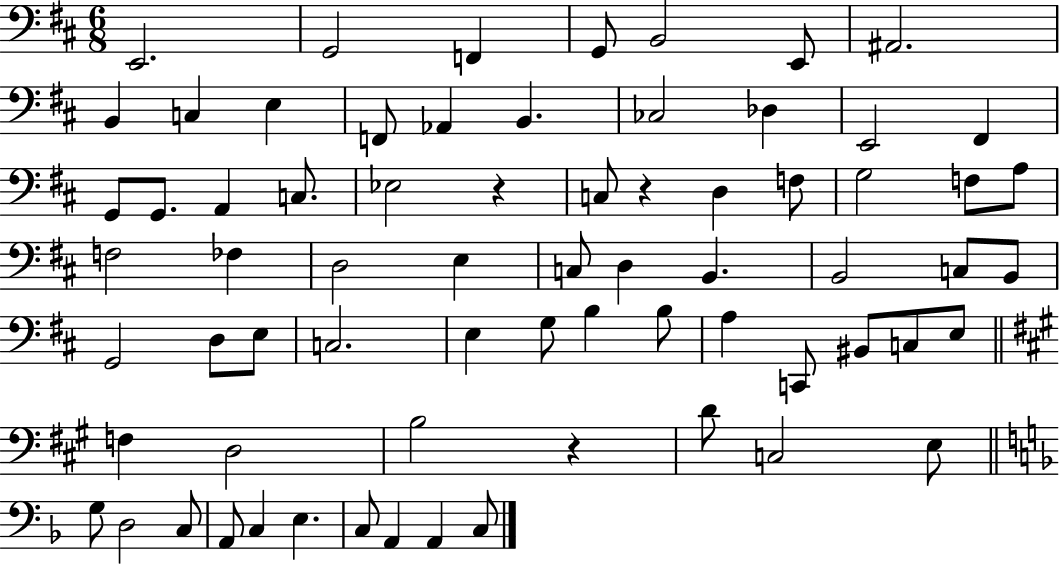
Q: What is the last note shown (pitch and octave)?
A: C3